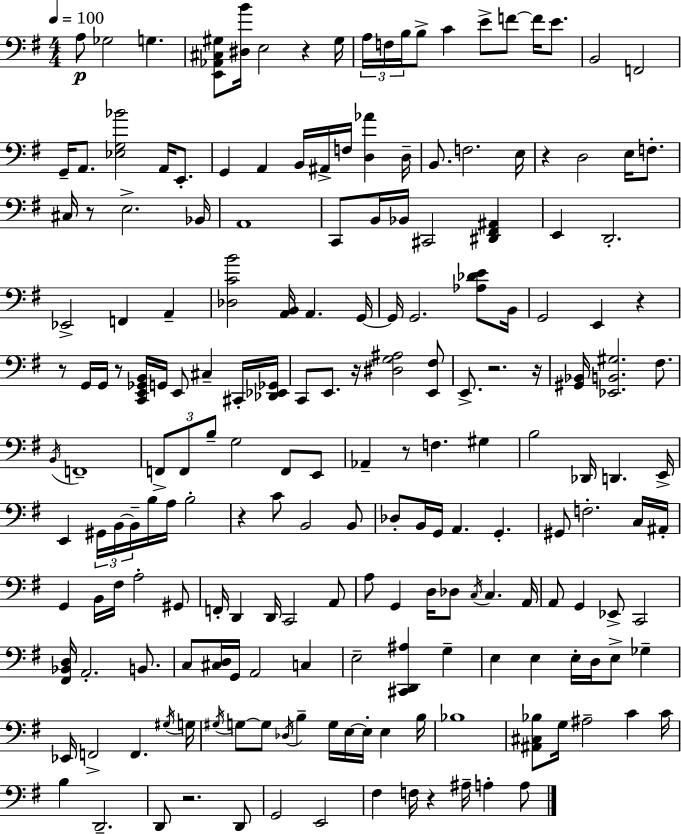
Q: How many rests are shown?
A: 13